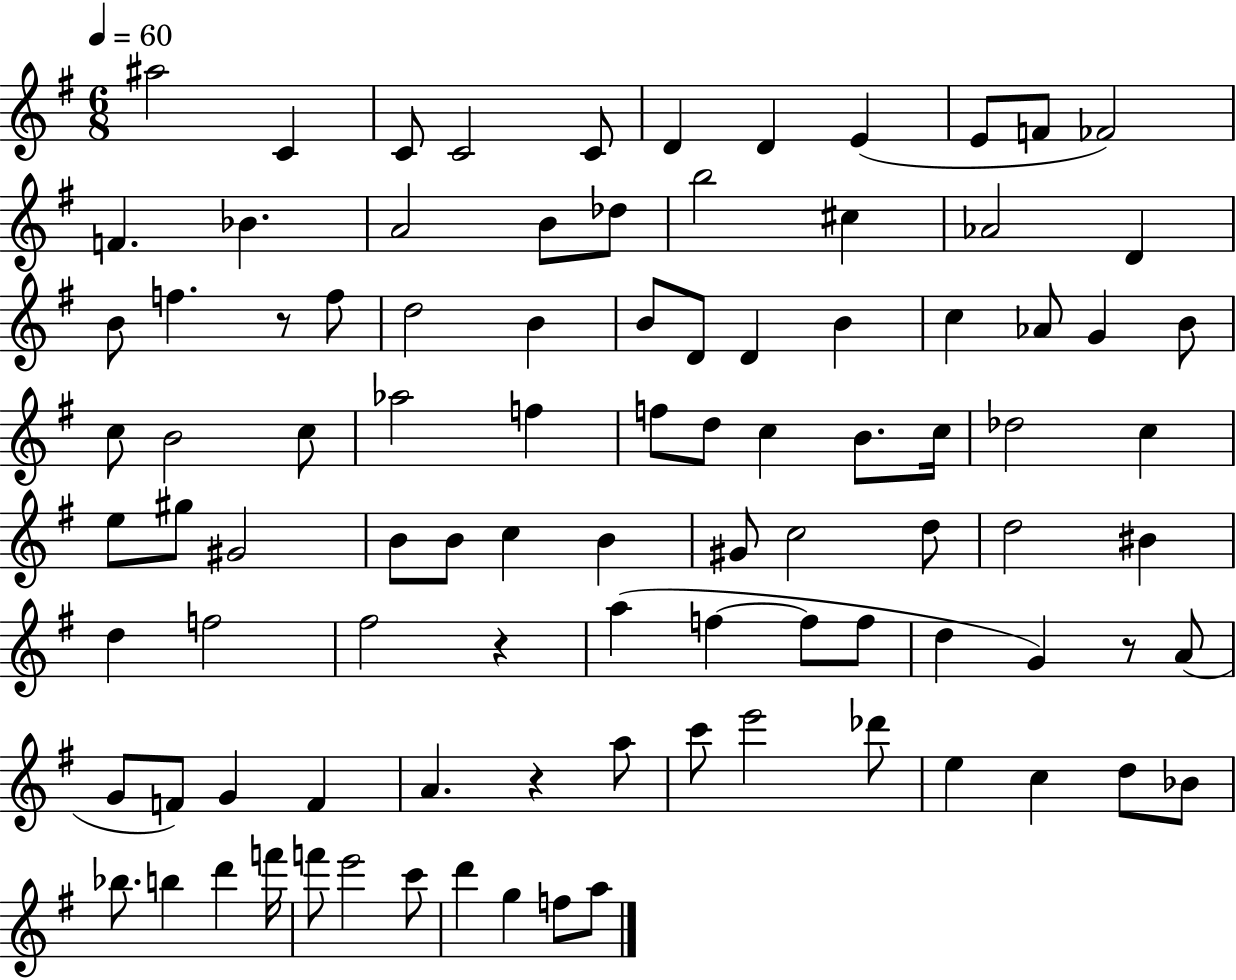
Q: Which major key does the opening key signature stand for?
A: G major